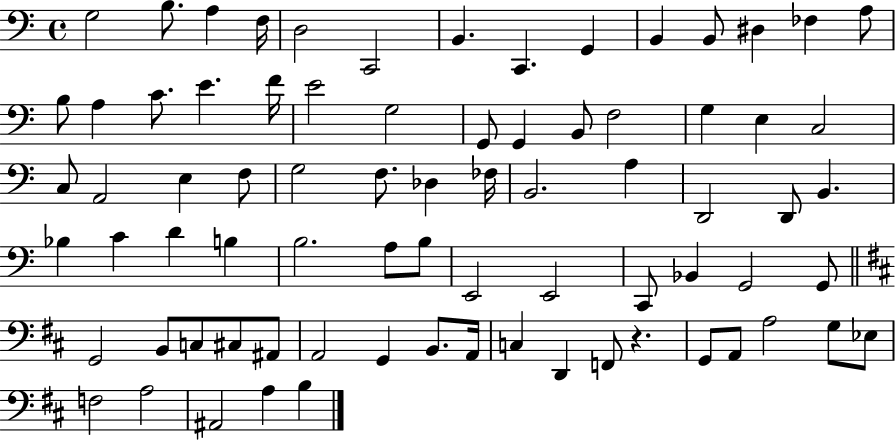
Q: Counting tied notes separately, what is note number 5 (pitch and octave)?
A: D3